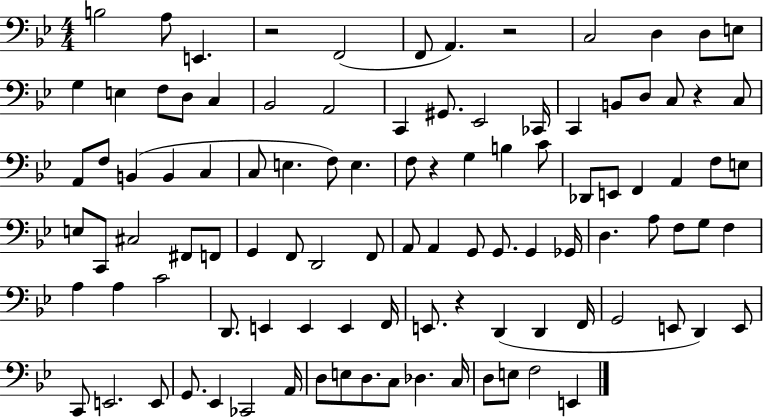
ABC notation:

X:1
T:
M:4/4
L:1/8
K:Bb clef=bass
=B,4 A, =E,,3 | z4 (F,,4 | F,, A,,3) z4 | C,4 D,2 D, =E, |
G,2 =E,2 F, D, C,2 | B,,4 A,,4 | C,,2 ^G,,3/2 E,,4 _C,,/2 | C,,2 =B,, D, C, z2 C, |
A,, F, (=B,,2 =B,,2 C,2 | C, =E,3 F,) =E,3 | F, z2 G,2 =B,2 C | _D,, =E,, F,,2 A,,2 F, =E, |
=E, C,, ^C,4 ^F,, =F,, | G,,2 F,, D,,4 F,, | A,, A,,2 G,, G,,3/2 G,,2 _G,,/2 | D,3 A, F, G, F,2 |
A,2 A,2 C4 | D,,3/2 =E,,2 =E,,2 =E,,2 F,,/2 | =E,,3/2 z2 (D,,2 D,,2 F,,/2 | G,,4 =E,, D,,2) =E,, |
C,, =E,,6 =E,, | G,,3/2 E,,2 _C,,4 A,,/2 | D, =E, D,3/2 C, _D,3 C,/2 | D, =E, F,4 =E,,2 |]